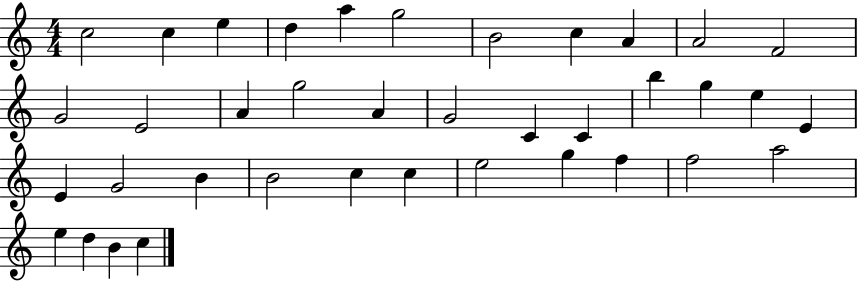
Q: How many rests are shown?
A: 0